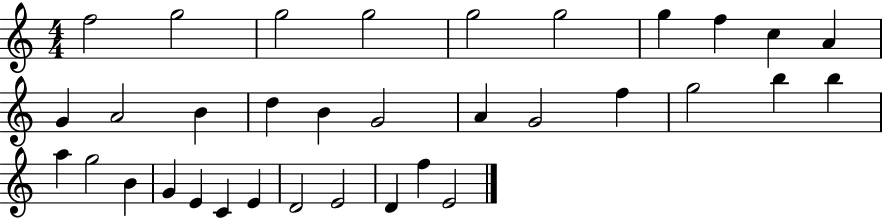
F5/h G5/h G5/h G5/h G5/h G5/h G5/q F5/q C5/q A4/q G4/q A4/h B4/q D5/q B4/q G4/h A4/q G4/h F5/q G5/h B5/q B5/q A5/q G5/h B4/q G4/q E4/q C4/q E4/q D4/h E4/h D4/q F5/q E4/h